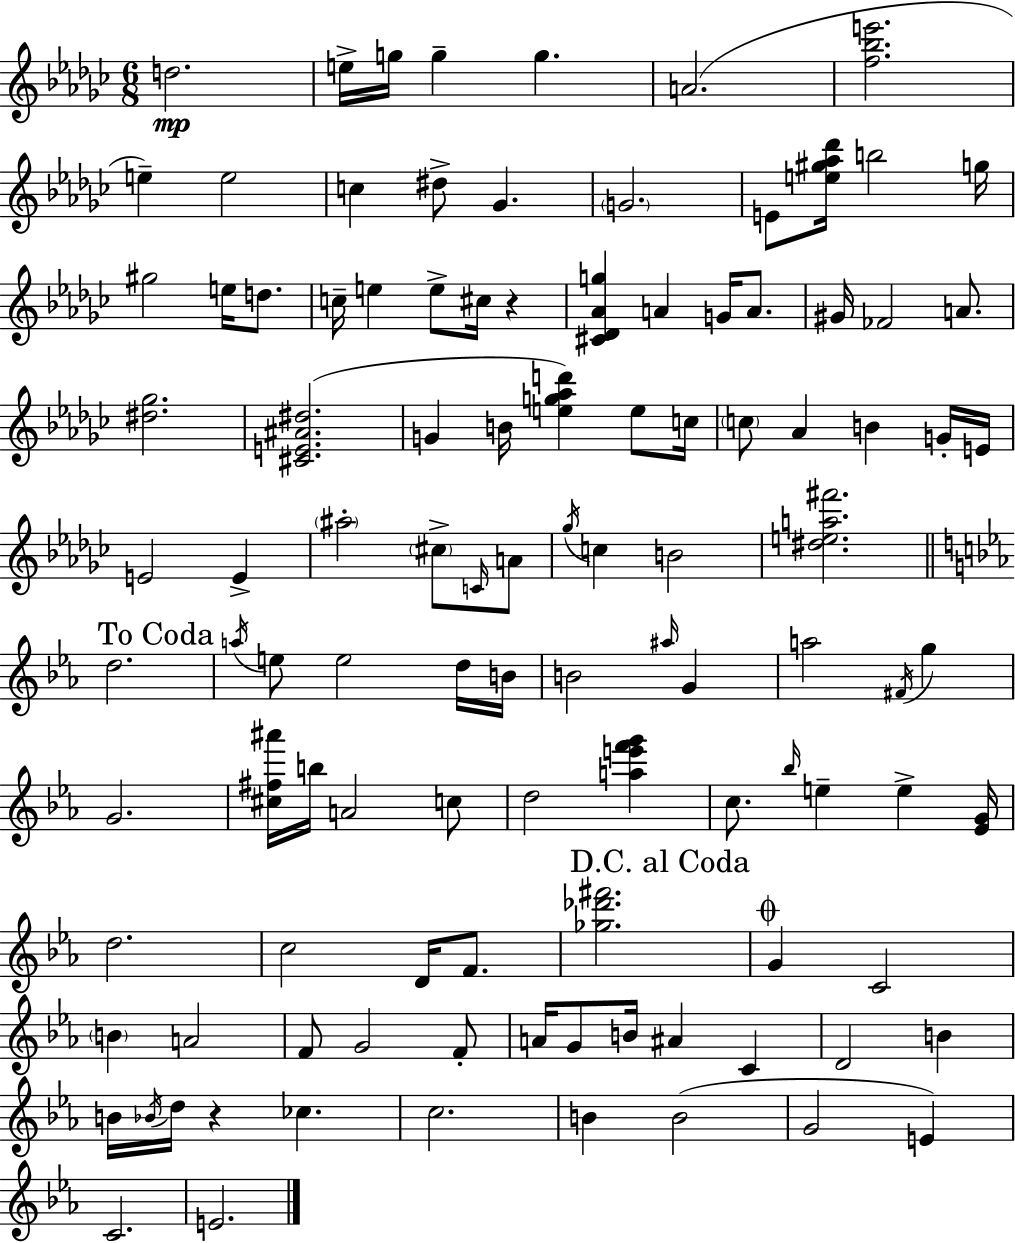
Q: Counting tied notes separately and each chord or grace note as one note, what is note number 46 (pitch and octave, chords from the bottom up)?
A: A#5